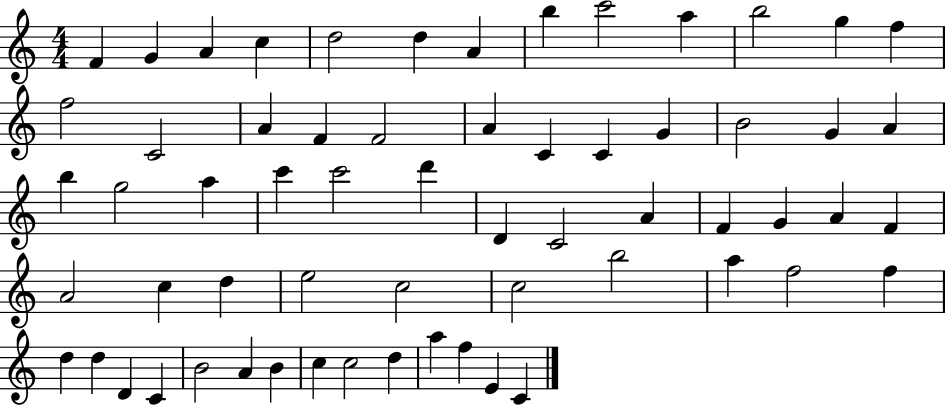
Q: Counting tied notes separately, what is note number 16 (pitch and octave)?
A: A4